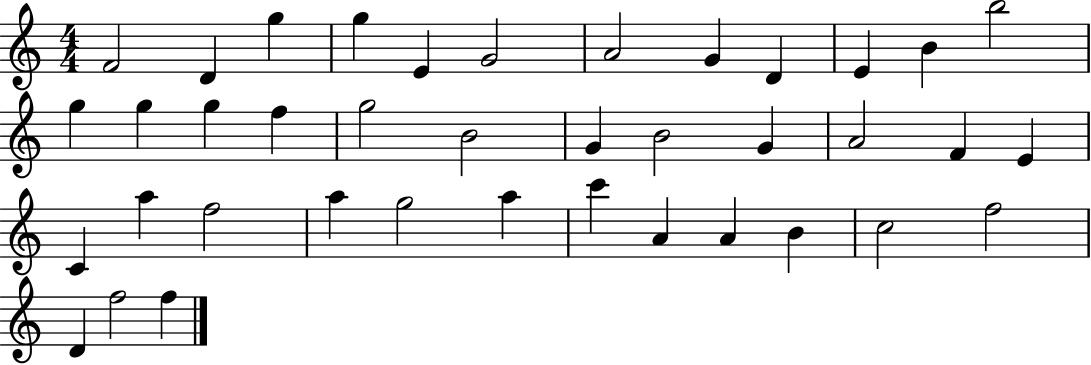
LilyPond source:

{
  \clef treble
  \numericTimeSignature
  \time 4/4
  \key c \major
  f'2 d'4 g''4 | g''4 e'4 g'2 | a'2 g'4 d'4 | e'4 b'4 b''2 | \break g''4 g''4 g''4 f''4 | g''2 b'2 | g'4 b'2 g'4 | a'2 f'4 e'4 | \break c'4 a''4 f''2 | a''4 g''2 a''4 | c'''4 a'4 a'4 b'4 | c''2 f''2 | \break d'4 f''2 f''4 | \bar "|."
}